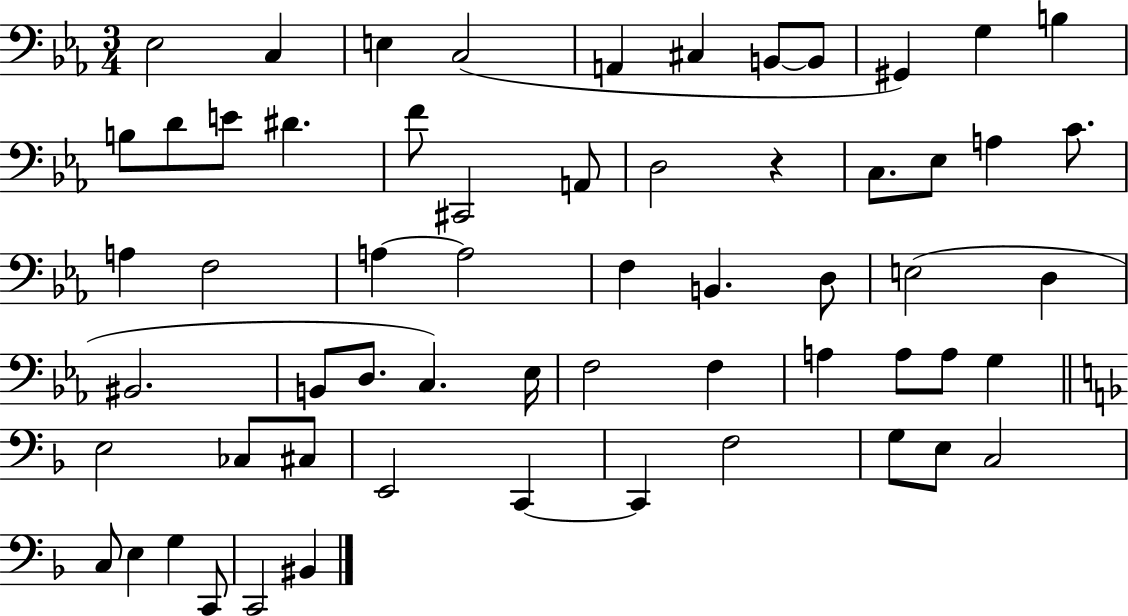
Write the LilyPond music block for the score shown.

{
  \clef bass
  \numericTimeSignature
  \time 3/4
  \key ees \major
  ees2 c4 | e4 c2( | a,4 cis4 b,8~ b,8 | gis,4) g4 b4 | \break b8 d'8 e'8 dis'4. | f'8 cis,2 a,8 | d2 r4 | c8. ees8 a4 c'8. | \break a4 f2 | a4~ a2 | f4 b,4. d8 | e2( d4 | \break bis,2. | b,8 d8. c4.) ees16 | f2 f4 | a4 a8 a8 g4 | \break \bar "||" \break \key f \major e2 ces8 cis8 | e,2 c,4~ | c,4 f2 | g8 e8 c2 | \break c8 e4 g4 c,8 | c,2 bis,4 | \bar "|."
}